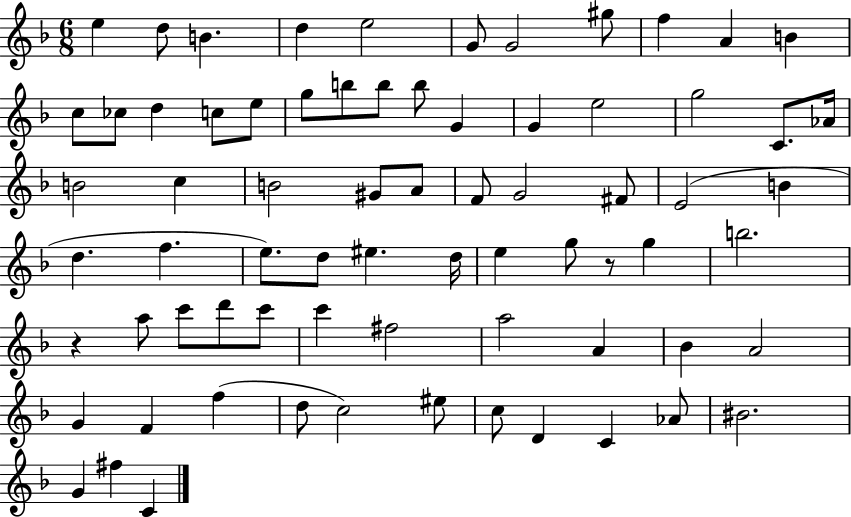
{
  \clef treble
  \numericTimeSignature
  \time 6/8
  \key f \major
  e''4 d''8 b'4. | d''4 e''2 | g'8 g'2 gis''8 | f''4 a'4 b'4 | \break c''8 ces''8 d''4 c''8 e''8 | g''8 b''8 b''8 b''8 g'4 | g'4 e''2 | g''2 c'8. aes'16 | \break b'2 c''4 | b'2 gis'8 a'8 | f'8 g'2 fis'8 | e'2( b'4 | \break d''4. f''4. | e''8.) d''8 eis''4. d''16 | e''4 g''8 r8 g''4 | b''2. | \break r4 a''8 c'''8 d'''8 c'''8 | c'''4 fis''2 | a''2 a'4 | bes'4 a'2 | \break g'4 f'4 f''4( | d''8 c''2) eis''8 | c''8 d'4 c'4 aes'8 | bis'2. | \break g'4 fis''4 c'4 | \bar "|."
}